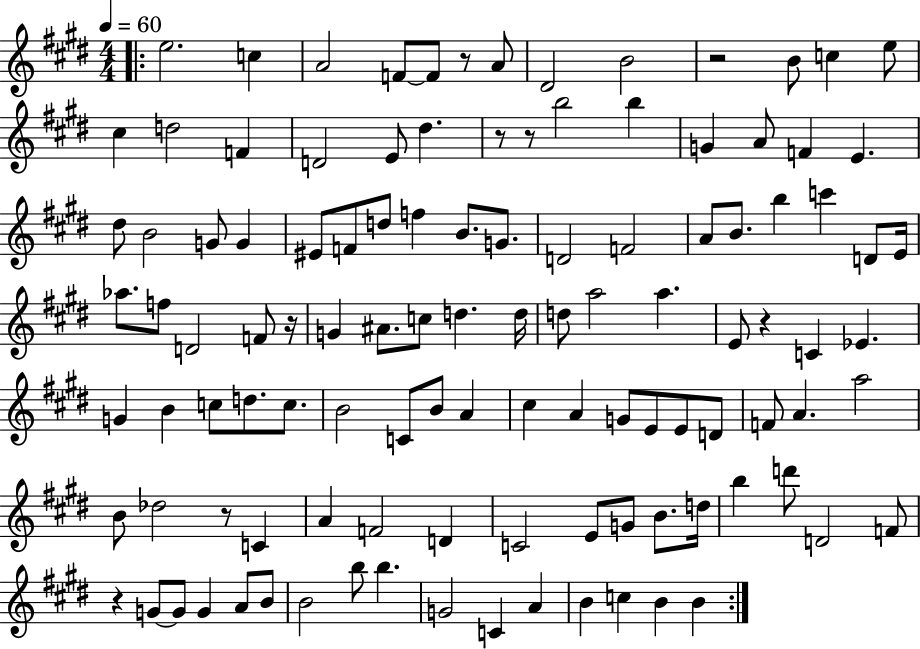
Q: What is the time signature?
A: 4/4